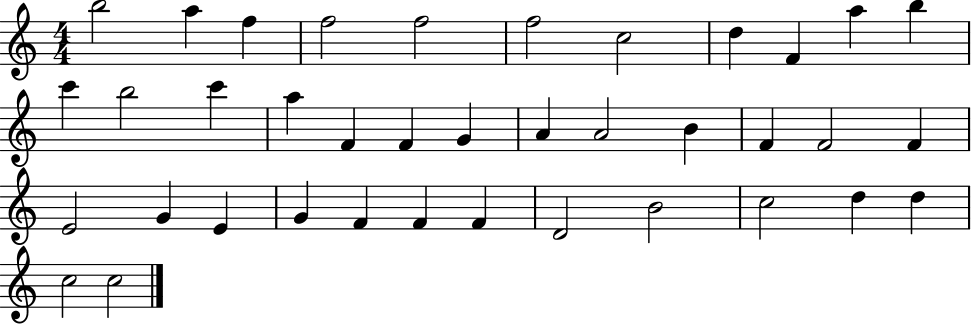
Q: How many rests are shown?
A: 0